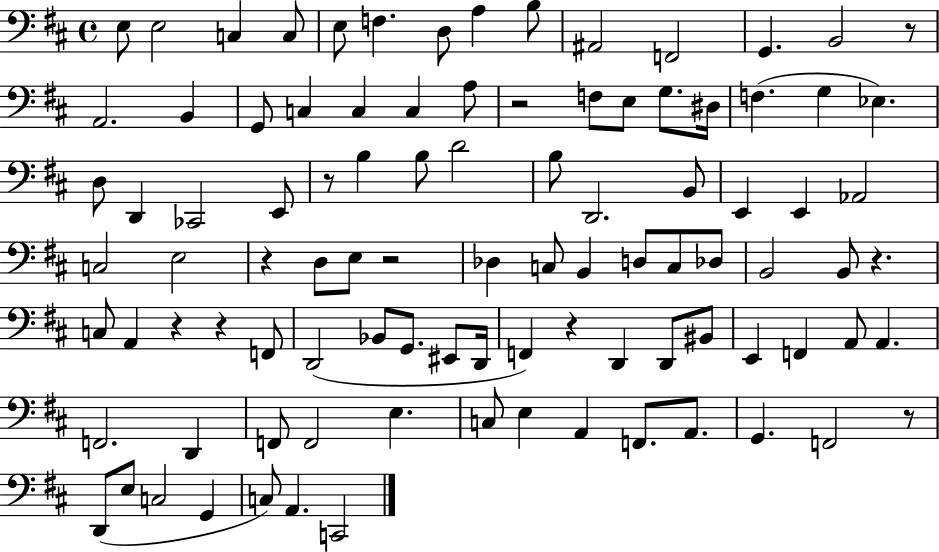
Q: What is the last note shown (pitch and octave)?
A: C2